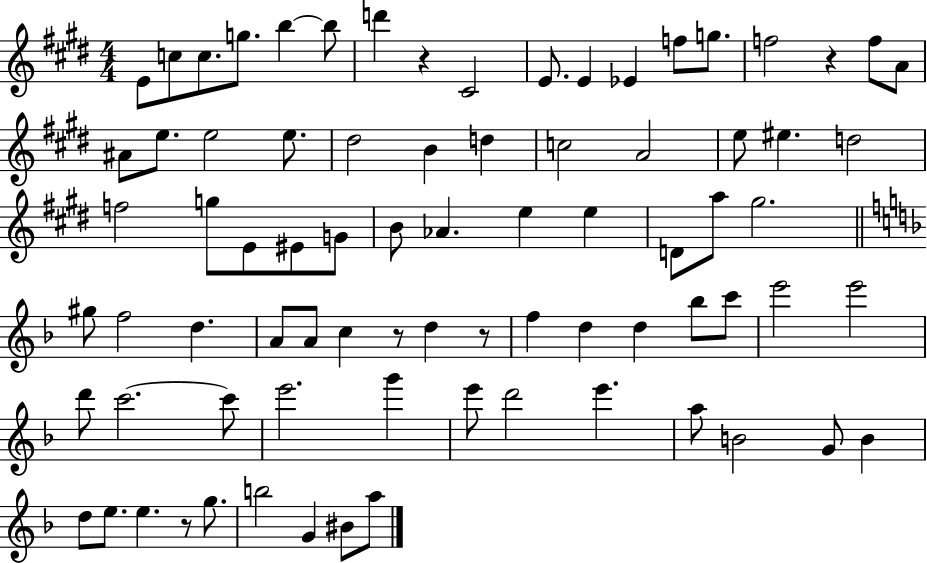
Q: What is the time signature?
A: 4/4